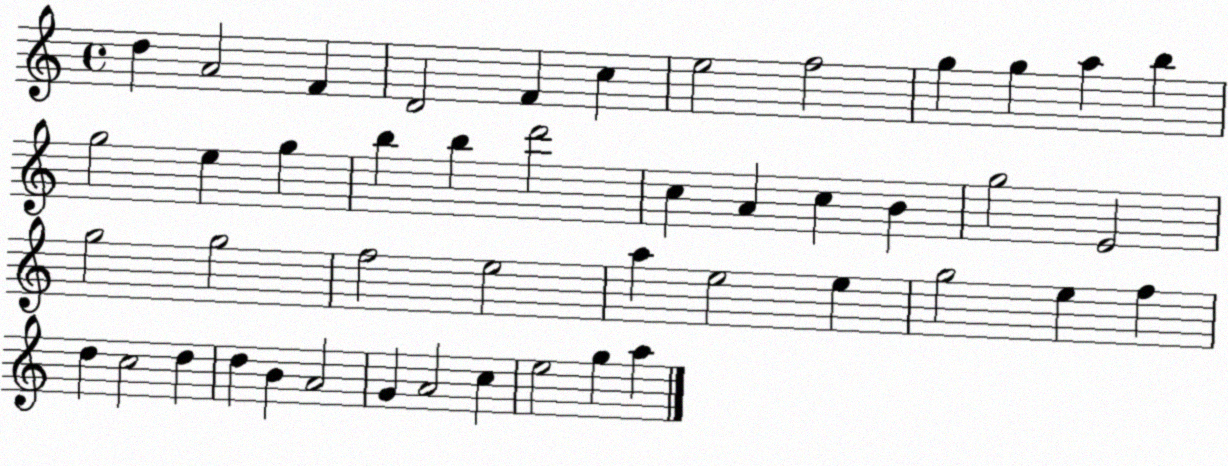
X:1
T:
M:C
L:1/8
K:C
d2 A4 F2 | D4 F2 c2 | e4 f4 | g2 g2 a2 b2 |
g4 e2 g2 | b2 b2 d'4 | c2 A2 c2 B2 | g4 E4 |
g4 g4 | f4 e4 | a2 e4 e2 | g4 e2 f2 |
d2 c4 d2 | d2 B2 A4 | G2 A4 c2 | e4 g2 a2 |]